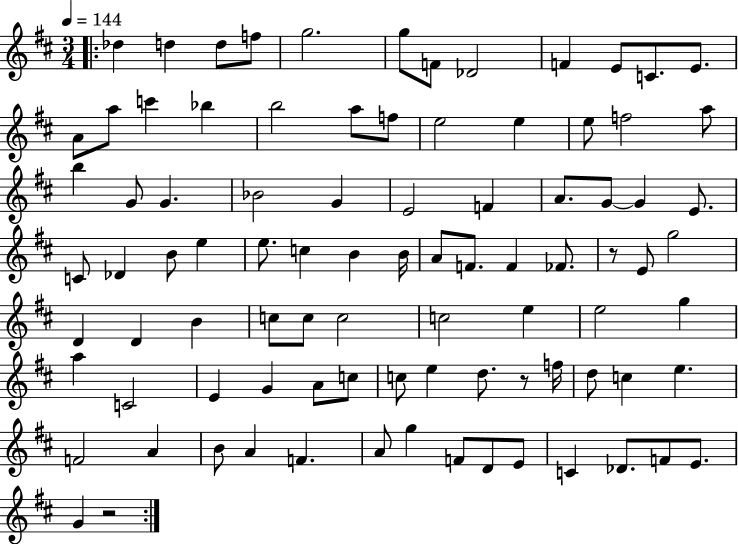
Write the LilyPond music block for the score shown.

{
  \clef treble
  \numericTimeSignature
  \time 3/4
  \key d \major
  \tempo 4 = 144
  \repeat volta 2 { \bar ".|:" des''4 d''4 d''8 f''8 | g''2. | g''8 f'8 des'2 | f'4 e'8 c'8. e'8. | \break a'8 a''8 c'''4 bes''4 | b''2 a''8 f''8 | e''2 e''4 | e''8 f''2 a''8 | \break b''4 g'8 g'4. | bes'2 g'4 | e'2 f'4 | a'8. g'8~ g'4 e'8. | \break c'8 des'4 b'8 e''4 | e''8. c''4 b'4 b'16 | a'8 f'8. f'4 fes'8. | r8 e'8 g''2 | \break d'4 d'4 b'4 | c''8 c''8 c''2 | c''2 e''4 | e''2 g''4 | \break a''4 c'2 | e'4 g'4 a'8 c''8 | c''8 e''4 d''8. r8 f''16 | d''8 c''4 e''4. | \break f'2 a'4 | b'8 a'4 f'4. | a'8 g''4 f'8 d'8 e'8 | c'4 des'8. f'8 e'8. | \break g'4 r2 | }
}